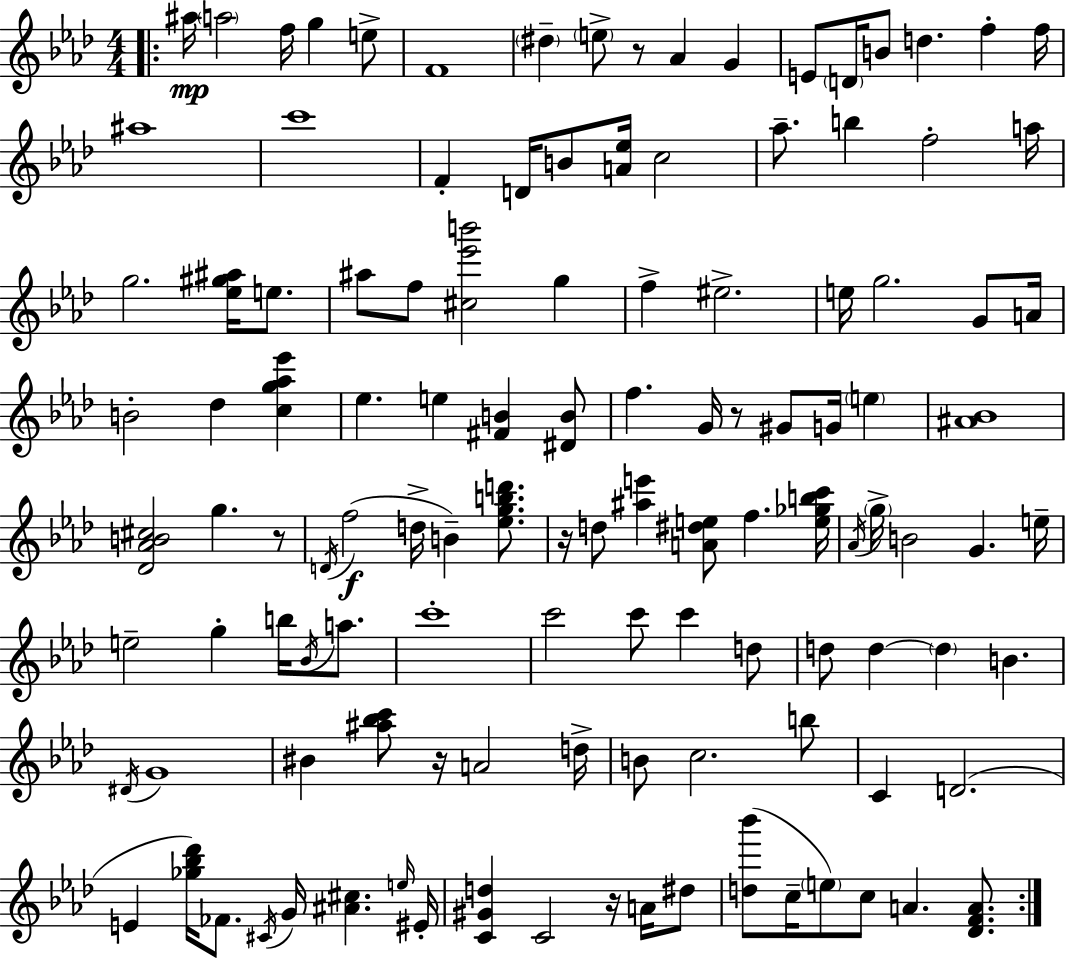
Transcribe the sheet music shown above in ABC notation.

X:1
T:
M:4/4
L:1/8
K:Fm
|: !mp!^a/2 =a4 f/2 g2 !accent!=e | F8 | !tenuto!^d2 !accent!=e z A2 G2 | =E =D/2 =B =d3 .f2 f/2 |
^a8 | c'8 | .F2 =D/2 =B [=Ae]/2 c4 | !tenuto!a3/2 =b2 .f4 =a/2 |
g6 [e^g^a]/2 =e3/2 | ^a f [^ce'=b']4 g2 | !accent!f2 !accent!^e6 | =e/2 g6 G =A/2 |
.=B4 d2 [cgae']2 | e3 =e2 [^F=B]2 [^D=B] | f3 G/2 z ^G =G/2 =e2 | [^AB]8 |
[DA=B^c]4 g3 z | {/=D/2} (!f!f4 !accent!=d/2 !tenuto!=B2) [eg=b=d']3/2 | z/2 =d [^a=e']2 [=A^d=e] f3 [=e_g=bc']/2 | {/A/2} !accent!g/2 =B4 G3 !tenuto!=e/2 |
!tenuto!=e4 .g2 =b/2 {/_B/2} =a3/2 | .c'8 | c'4 c' c'2 =d | =d =d2- =d2 =B3 |
{/^D/2} G8 | ^B2 [^a_bc'] z/2 =A4 !accent!=d/2 | =B c6 =b | C2 (=D6 |
=E2 [_gbd']/2) _F3/2 {/^C/2} =G/2 [^A^c]3 {=e/2} .^E/2 | [C^G=d]2 C4 z/2 =A/2 ^d | ([=db'] !tenuto!c/2 =e) c =A3 [_DF=A]3/2 :|